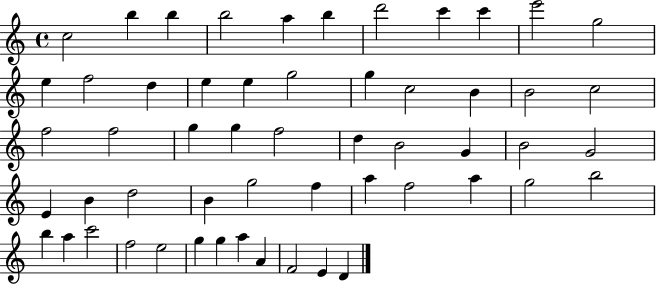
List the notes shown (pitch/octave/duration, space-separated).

C5/h B5/q B5/q B5/h A5/q B5/q D6/h C6/q C6/q E6/h G5/h E5/q F5/h D5/q E5/q E5/q G5/h G5/q C5/h B4/q B4/h C5/h F5/h F5/h G5/q G5/q F5/h D5/q B4/h G4/q B4/h G4/h E4/q B4/q D5/h B4/q G5/h F5/q A5/q F5/h A5/q G5/h B5/h B5/q A5/q C6/h F5/h E5/h G5/q G5/q A5/q A4/q F4/h E4/q D4/q